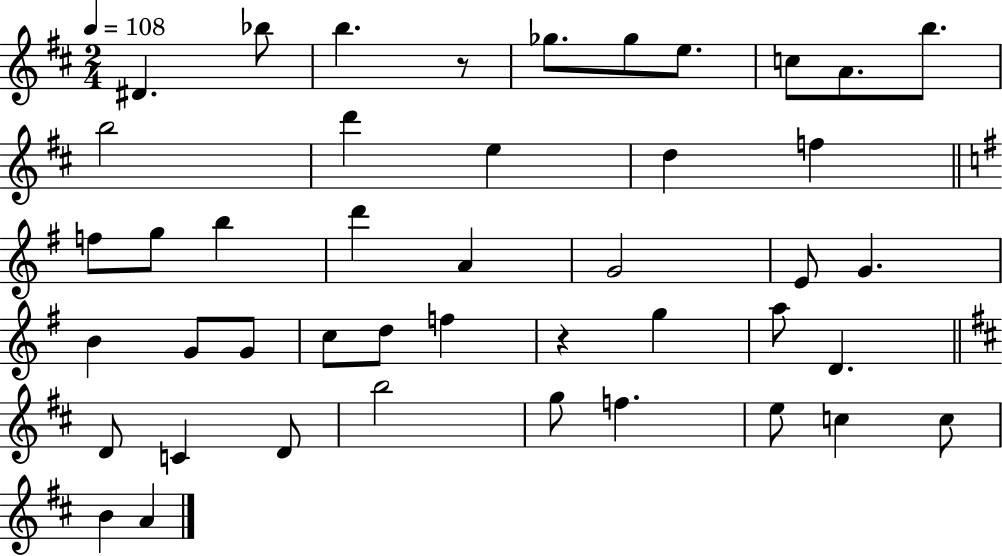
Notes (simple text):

D#4/q. Bb5/e B5/q. R/e Gb5/e. Gb5/e E5/e. C5/e A4/e. B5/e. B5/h D6/q E5/q D5/q F5/q F5/e G5/e B5/q D6/q A4/q G4/h E4/e G4/q. B4/q G4/e G4/e C5/e D5/e F5/q R/q G5/q A5/e D4/q. D4/e C4/q D4/e B5/h G5/e F5/q. E5/e C5/q C5/e B4/q A4/q